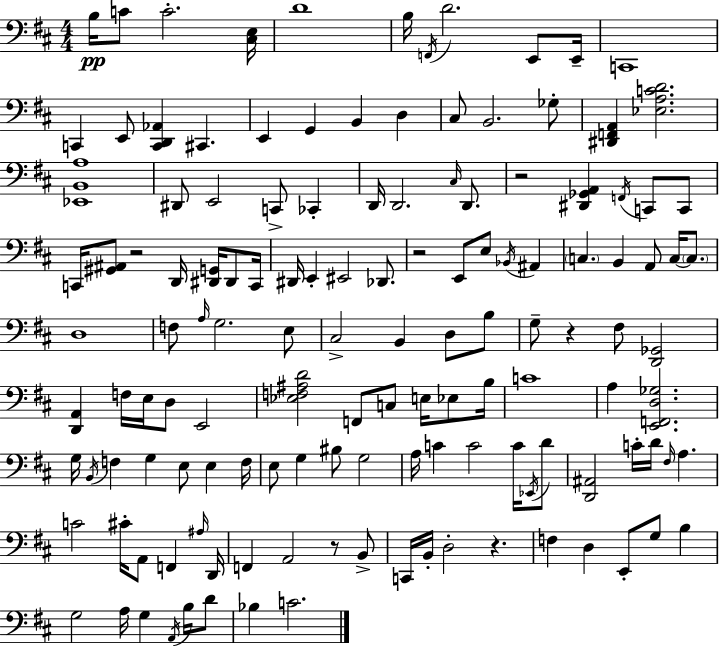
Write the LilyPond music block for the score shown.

{
  \clef bass
  \numericTimeSignature
  \time 4/4
  \key d \major
  b16\pp c'8 c'2.-. <cis e>16 | d'1 | b16 \acciaccatura { f,16 } d'2. e,8 e,16-- | c,1 | \break c,4 e,8 <c, d, aes,>4 cis,4. | e,4 g,4 b,4 d4 | cis8 b,2. ges8-. | <dis, f, a,>4 <ees a c' d'>2. | \break <ees, b, a>1 | dis,8 e,2 c,8-> ces,4-. | d,16 d,2. \grace { cis16 } d,8. | r2 <dis, ges, a,>4 \acciaccatura { f,16 } c,8 c,8 | \break c,16 <gis, ais,>8 r2 d,16 <dis, g,>16 dis,8 c,16 | dis,16 e,4-. eis,2 des,8. | r2 e,8 e8 \acciaccatura { bes,16 } ais,4 | \parenthesize c4. b,4 a,8 c16~ \parenthesize c8. | \break d1 | f8 \grace { a16 } g2. e8 | cis2-> b,4 d8 b8 | g8-- r4 fis8 <d, ges,>2 | \break <d, a,>4 f16 e16 d8 e,2 | <ees f ais d'>2 f,8 c8 e16 ees8 b16 | c'1 | a4 <e, f, d ges>2. | \break g16 \acciaccatura { b,16 } f4 g4 e8 e4 f16 | e8 g4 bis8 g2 | a16 c'4 c'2 c'16 \acciaccatura { ees,16 } d'8 | <d, ais,>2 c'16-. d'16 \grace { fis16 } a4. | \break c'2 cis'16-. a,8 f,4 \grace { ais16 } d,16 | f,4 a,2 r8 b,8-> | c,16 b,16-. d2-. r4. | f4 d4 e,8-. g8 b4 | \break g2 a16 g4 \acciaccatura { a,16 } b16 d'8 | bes4 c'2. | \bar "|."
}